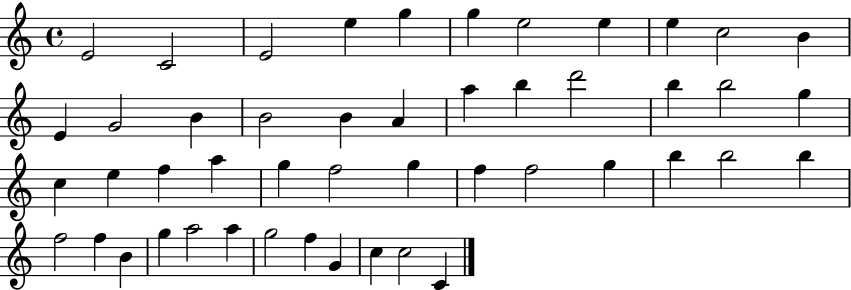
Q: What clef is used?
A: treble